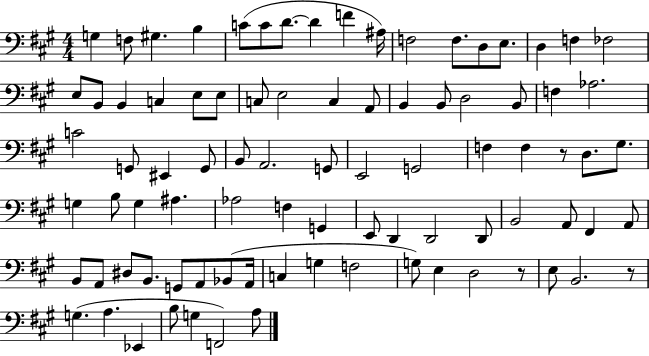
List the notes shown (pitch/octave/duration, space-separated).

G3/q F3/e G#3/q. B3/q C4/e C4/e D4/e. D4/q F4/q A#3/s F3/h F3/e. D3/e E3/e. D3/q F3/q Fb3/h E3/e B2/e B2/q C3/q E3/e E3/e C3/e E3/h C3/q A2/e B2/q B2/e D3/h B2/e F3/q Ab3/h. C4/h G2/e E#2/q G2/e B2/e A2/h. G2/e E2/h G2/h F3/q F3/q R/e D3/e. G#3/e. G3/q B3/e G3/q A#3/q. Ab3/h F3/q G2/q E2/e D2/q D2/h D2/e B2/h A2/e F#2/q A2/e B2/e A2/e D#3/e B2/e. G2/e A2/e Bb2/e A2/s C3/q G3/q F3/h G3/e E3/q D3/h R/e E3/e B2/h. R/e G3/q. A3/q. Eb2/q B3/e G3/q F2/h A3/e